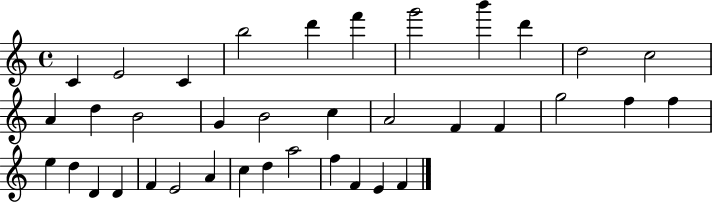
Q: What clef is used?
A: treble